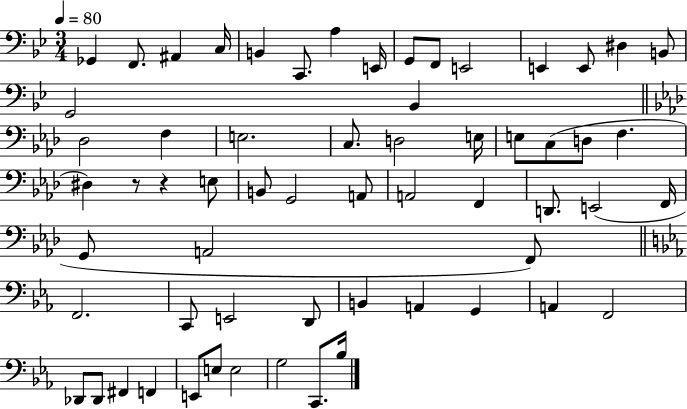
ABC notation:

X:1
T:
M:3/4
L:1/8
Q:1/4=80
K:Bb clef=bass
_G,,2 F,,3/2 ^A,,2 C,/2 | =B,,2 C,,3/2 A,2 =E,,/2 | G,, F,, =E,,4 | =E,,2 =E,, ^D,2 =B,, |
G,,4 B,,2 ||
K:Ab clef=bass
D,4 F,2 | =E,6 | C,3/2 =D,4 =E,/2 | =E, (C, =D, F,3 |
^D,2) z z2 =E, | =B,, G,,4 =A,, | =A,,4 F,,2 | =D,,3/2 (=E,,4 F,,/2 |
G,, =A,,4 F,,) ||
K:Eb clef=bass
F,,6 | C,, =E,,4 D,, | =B,,2 =A,,2 G,,2 | =A,,2 F,,4 |
_D,, _D,, ^F,,2 =F,,2 | =E,, =E, =E,4 | G,4 C,,3/2 B,/2 |]